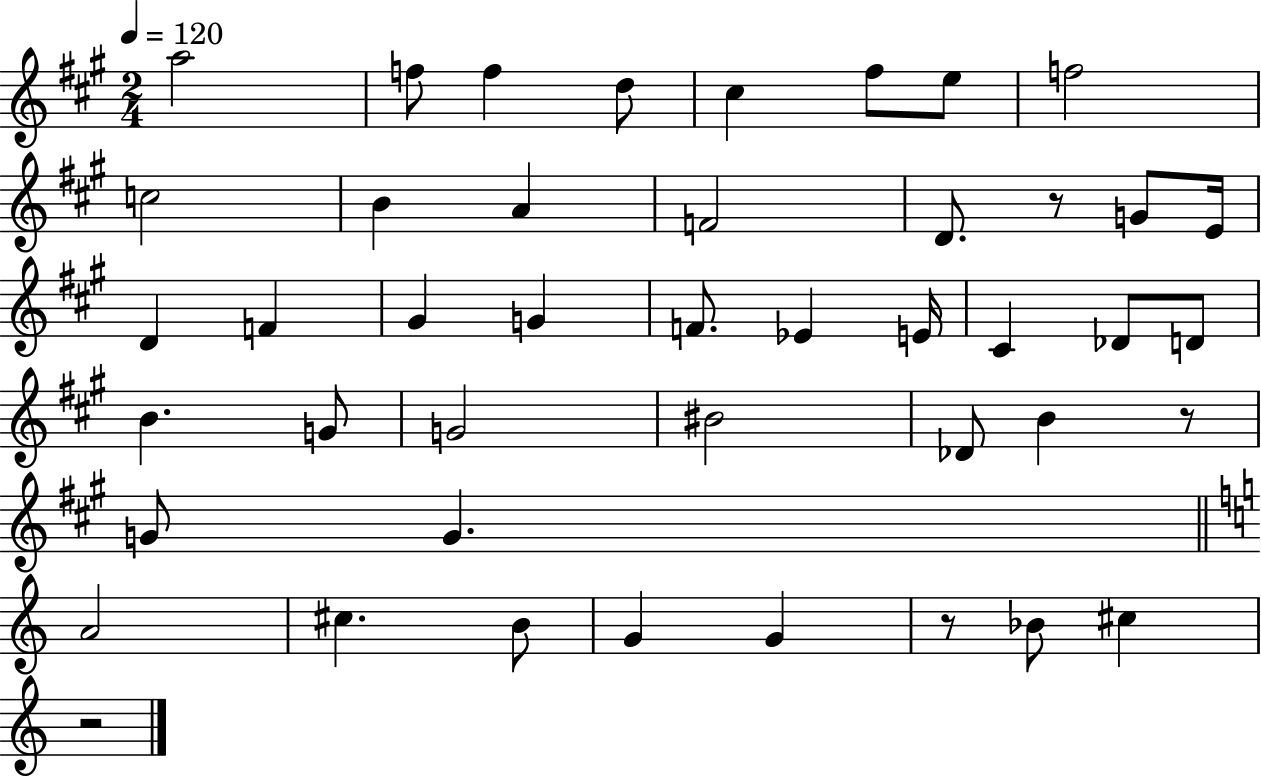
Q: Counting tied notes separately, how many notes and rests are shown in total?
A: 44